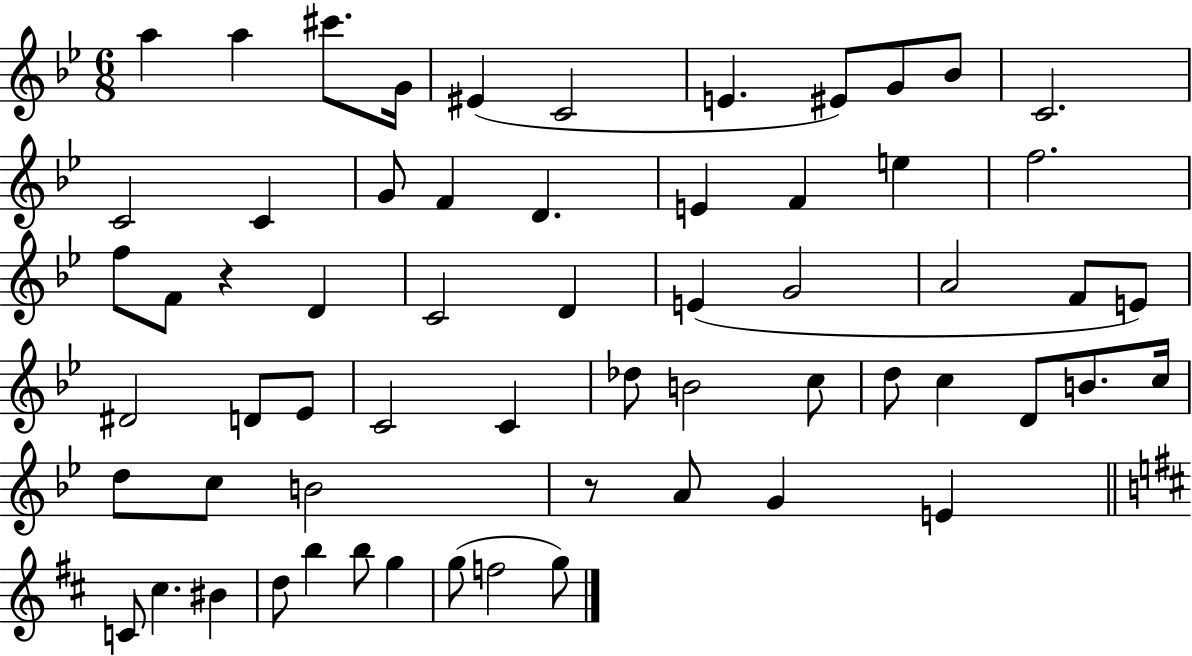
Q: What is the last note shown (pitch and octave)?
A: G5